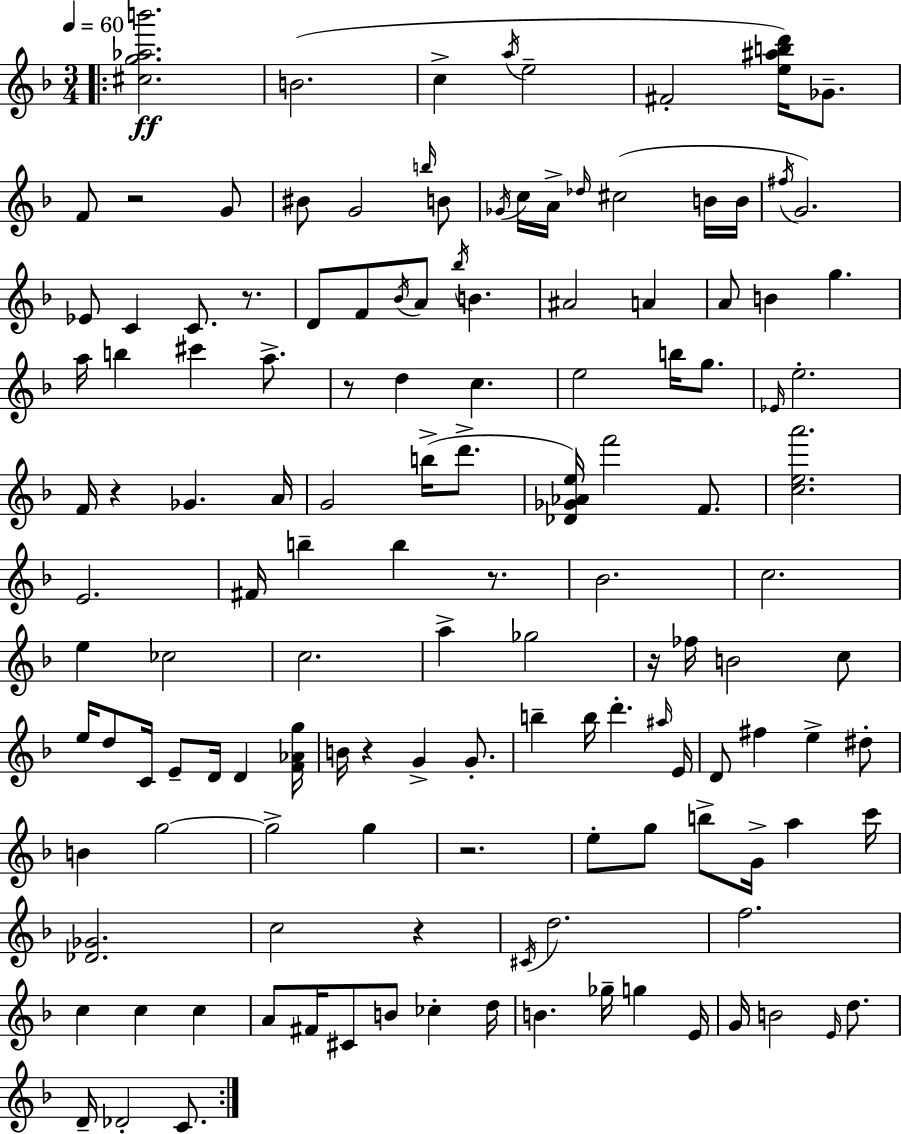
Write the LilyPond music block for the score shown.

{
  \clef treble
  \numericTimeSignature
  \time 3/4
  \key f \major
  \tempo 4 = 60
  \repeat volta 2 { \bar ".|:" <cis'' g'' aes'' b'''>2.\ff | b'2.( | c''4-> \acciaccatura { a''16 } e''2-- | fis'2-. <e'' ais'' b'' d'''>16) ges'8.-- | \break f'8 r2 g'8 | bis'8 g'2 \grace { b''16 } b'8 | \acciaccatura { ges'16 } c''16 a'16-> \grace { des''16 } cis''2( b'16 b'16 | \acciaccatura { fis''16 }) g'2. | \break ees'8 c'4 c'8. r8. | d'8 f'8 \acciaccatura { bes'16 } a'8 \acciaccatura { bes''16 } b'4. | ais'2 a'4 | a'8 b'4 g''4. | \break a''16 b''4 cis'''4 a''8.-> | r8 d''4 c''4. | e''2 b''16 g''8. | \grace { ees'16 } e''2.-. | \break f'16 r4 ges'4. a'16 | g'2 b''16->( d'''8.-> | <des' ges' aes' e''>16) f'''2 f'8. | <c'' e'' a'''>2. | \break e'2. | fis'16 b''4-- b''4 r8. | bes'2. | c''2. | \break e''4 ces''2 | c''2. | a''4-> ges''2 | r16 fes''16 b'2 c''8 | \break e''16 d''8 c'16 e'8-- d'16 d'4 <f' aes' g''>16 | b'16 r4 g'4-> g'8.-. | b''4-- b''16 d'''4.-. \grace { ais''16 } e'16 | d'8 fis''4 e''4-> dis''8-. | \break b'4 g''2~ | g''2-> g''4 | r2. | e''8-. g''8 b''8-> g'16-> a''4 c'''16 | \break <des' ges'>2. | c''2 r4 | \acciaccatura { cis'16 } d''2. | f''2. | \break c''4 c''4 c''4 | a'8 fis'16 cis'8 b'8 ces''4-. d''16 | b'4. ges''16-- g''4 e'16 | g'16 b'2 \grace { e'16 } d''8. | \break d'16-- des'2-. c'8. | }
}